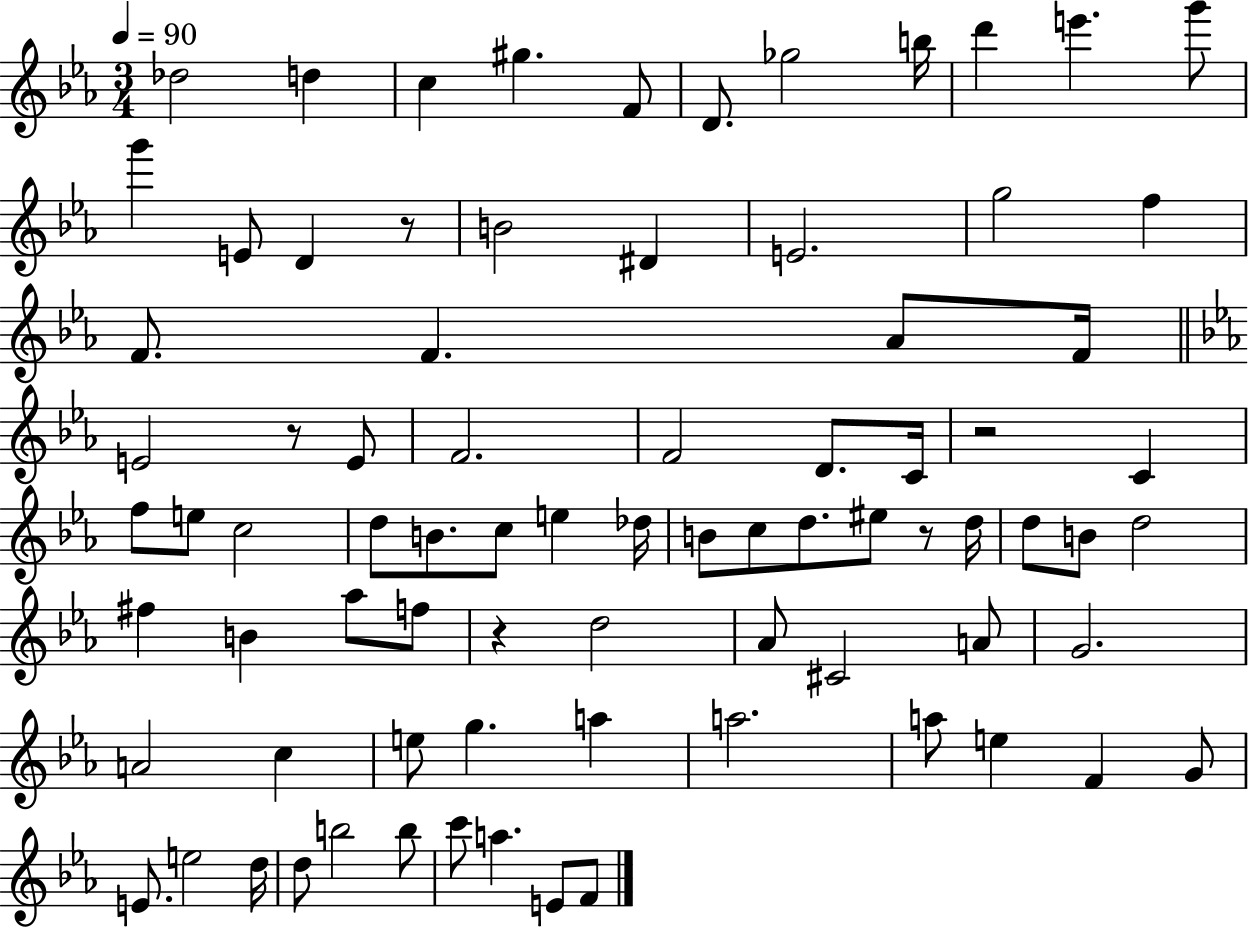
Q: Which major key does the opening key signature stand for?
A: Eb major